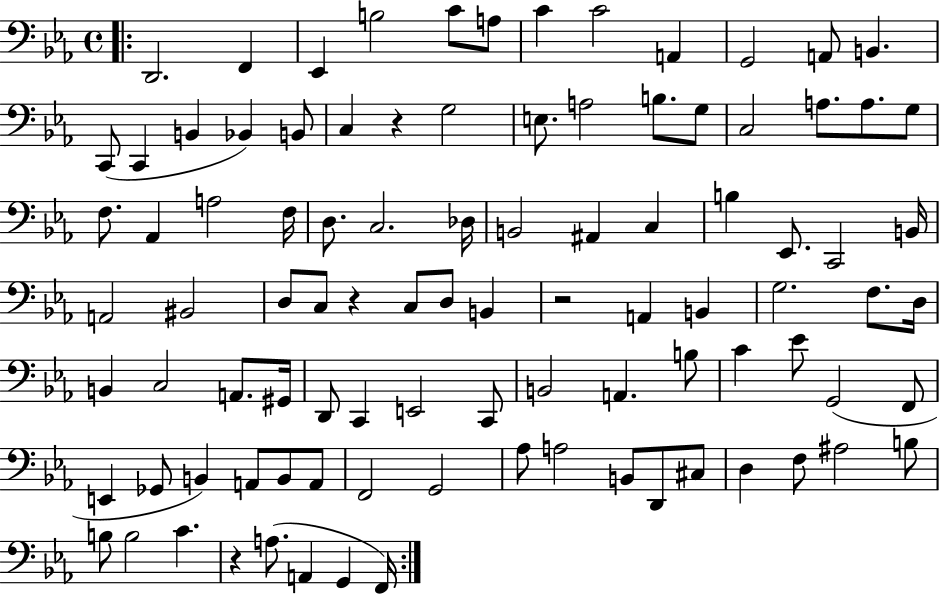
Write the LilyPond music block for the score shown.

{
  \clef bass
  \time 4/4
  \defaultTimeSignature
  \key ees \major
  \repeat volta 2 { \bar ".|:" d,2. f,4 | ees,4 b2 c'8 a8 | c'4 c'2 a,4 | g,2 a,8 b,4. | \break c,8( c,4 b,4 bes,4) b,8 | c4 r4 g2 | e8. a2 b8. g8 | c2 a8. a8. g8 | \break f8. aes,4 a2 f16 | d8. c2. des16 | b,2 ais,4 c4 | b4 ees,8. c,2 b,16 | \break a,2 bis,2 | d8 c8 r4 c8 d8 b,4 | r2 a,4 b,4 | g2. f8. d16 | \break b,4 c2 a,8. gis,16 | d,8 c,4 e,2 c,8 | b,2 a,4. b8 | c'4 ees'8 g,2( f,8 | \break e,4 ges,8 b,4) a,8 b,8 a,8 | f,2 g,2 | aes8 a2 b,8 d,8 cis8 | d4 f8 ais2 b8 | \break b8 b2 c'4. | r4 a8.( a,4 g,4 f,16) | }
}